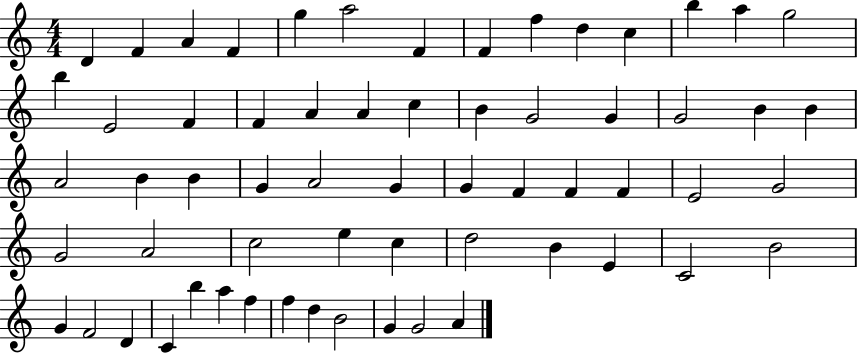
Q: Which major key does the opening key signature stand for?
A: C major